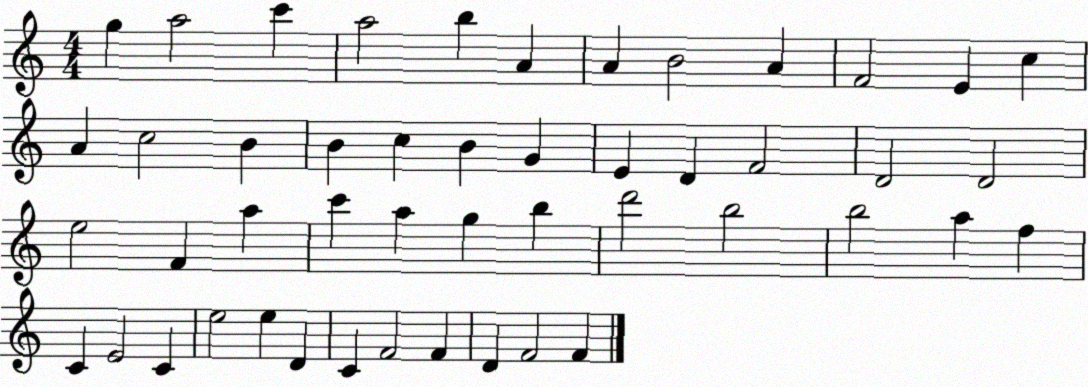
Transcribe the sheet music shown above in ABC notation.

X:1
T:
M:4/4
L:1/8
K:C
g2 a4 c'2 | a4 b2 A2 | A2 B4 A2 | F4 E2 c2 |
A2 c4 B2 | B2 c2 B2 G2 | E2 D2 F4 | D4 D4 |
e4 F2 a2 | c'2 a2 g2 b2 | d'4 b4 | b4 a2 f2 |
C2 E4 C2 | e4 e2 D2 | C2 F4 F2 | D2 F4 F2 |]